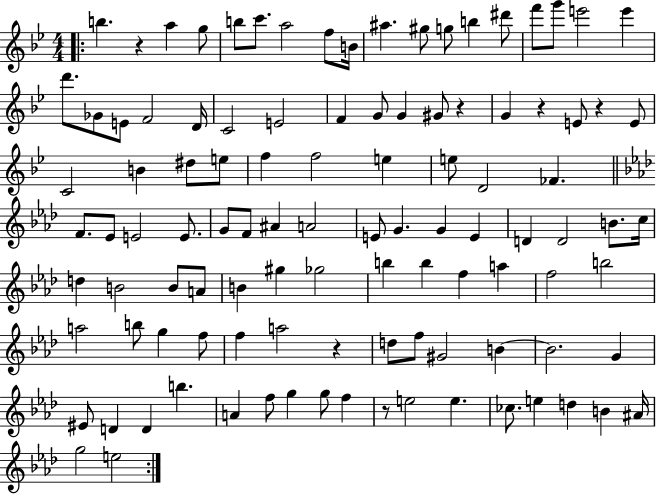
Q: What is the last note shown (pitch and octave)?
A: E5